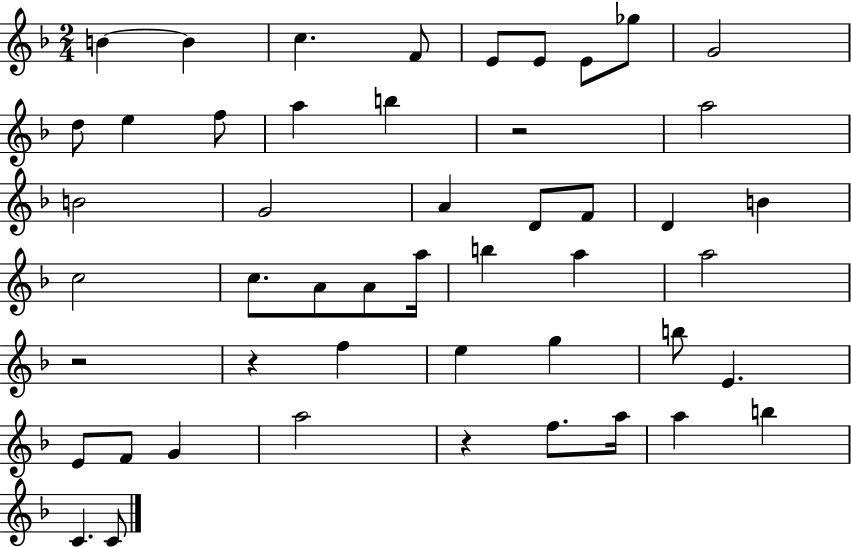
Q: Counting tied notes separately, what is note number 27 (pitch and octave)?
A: A5